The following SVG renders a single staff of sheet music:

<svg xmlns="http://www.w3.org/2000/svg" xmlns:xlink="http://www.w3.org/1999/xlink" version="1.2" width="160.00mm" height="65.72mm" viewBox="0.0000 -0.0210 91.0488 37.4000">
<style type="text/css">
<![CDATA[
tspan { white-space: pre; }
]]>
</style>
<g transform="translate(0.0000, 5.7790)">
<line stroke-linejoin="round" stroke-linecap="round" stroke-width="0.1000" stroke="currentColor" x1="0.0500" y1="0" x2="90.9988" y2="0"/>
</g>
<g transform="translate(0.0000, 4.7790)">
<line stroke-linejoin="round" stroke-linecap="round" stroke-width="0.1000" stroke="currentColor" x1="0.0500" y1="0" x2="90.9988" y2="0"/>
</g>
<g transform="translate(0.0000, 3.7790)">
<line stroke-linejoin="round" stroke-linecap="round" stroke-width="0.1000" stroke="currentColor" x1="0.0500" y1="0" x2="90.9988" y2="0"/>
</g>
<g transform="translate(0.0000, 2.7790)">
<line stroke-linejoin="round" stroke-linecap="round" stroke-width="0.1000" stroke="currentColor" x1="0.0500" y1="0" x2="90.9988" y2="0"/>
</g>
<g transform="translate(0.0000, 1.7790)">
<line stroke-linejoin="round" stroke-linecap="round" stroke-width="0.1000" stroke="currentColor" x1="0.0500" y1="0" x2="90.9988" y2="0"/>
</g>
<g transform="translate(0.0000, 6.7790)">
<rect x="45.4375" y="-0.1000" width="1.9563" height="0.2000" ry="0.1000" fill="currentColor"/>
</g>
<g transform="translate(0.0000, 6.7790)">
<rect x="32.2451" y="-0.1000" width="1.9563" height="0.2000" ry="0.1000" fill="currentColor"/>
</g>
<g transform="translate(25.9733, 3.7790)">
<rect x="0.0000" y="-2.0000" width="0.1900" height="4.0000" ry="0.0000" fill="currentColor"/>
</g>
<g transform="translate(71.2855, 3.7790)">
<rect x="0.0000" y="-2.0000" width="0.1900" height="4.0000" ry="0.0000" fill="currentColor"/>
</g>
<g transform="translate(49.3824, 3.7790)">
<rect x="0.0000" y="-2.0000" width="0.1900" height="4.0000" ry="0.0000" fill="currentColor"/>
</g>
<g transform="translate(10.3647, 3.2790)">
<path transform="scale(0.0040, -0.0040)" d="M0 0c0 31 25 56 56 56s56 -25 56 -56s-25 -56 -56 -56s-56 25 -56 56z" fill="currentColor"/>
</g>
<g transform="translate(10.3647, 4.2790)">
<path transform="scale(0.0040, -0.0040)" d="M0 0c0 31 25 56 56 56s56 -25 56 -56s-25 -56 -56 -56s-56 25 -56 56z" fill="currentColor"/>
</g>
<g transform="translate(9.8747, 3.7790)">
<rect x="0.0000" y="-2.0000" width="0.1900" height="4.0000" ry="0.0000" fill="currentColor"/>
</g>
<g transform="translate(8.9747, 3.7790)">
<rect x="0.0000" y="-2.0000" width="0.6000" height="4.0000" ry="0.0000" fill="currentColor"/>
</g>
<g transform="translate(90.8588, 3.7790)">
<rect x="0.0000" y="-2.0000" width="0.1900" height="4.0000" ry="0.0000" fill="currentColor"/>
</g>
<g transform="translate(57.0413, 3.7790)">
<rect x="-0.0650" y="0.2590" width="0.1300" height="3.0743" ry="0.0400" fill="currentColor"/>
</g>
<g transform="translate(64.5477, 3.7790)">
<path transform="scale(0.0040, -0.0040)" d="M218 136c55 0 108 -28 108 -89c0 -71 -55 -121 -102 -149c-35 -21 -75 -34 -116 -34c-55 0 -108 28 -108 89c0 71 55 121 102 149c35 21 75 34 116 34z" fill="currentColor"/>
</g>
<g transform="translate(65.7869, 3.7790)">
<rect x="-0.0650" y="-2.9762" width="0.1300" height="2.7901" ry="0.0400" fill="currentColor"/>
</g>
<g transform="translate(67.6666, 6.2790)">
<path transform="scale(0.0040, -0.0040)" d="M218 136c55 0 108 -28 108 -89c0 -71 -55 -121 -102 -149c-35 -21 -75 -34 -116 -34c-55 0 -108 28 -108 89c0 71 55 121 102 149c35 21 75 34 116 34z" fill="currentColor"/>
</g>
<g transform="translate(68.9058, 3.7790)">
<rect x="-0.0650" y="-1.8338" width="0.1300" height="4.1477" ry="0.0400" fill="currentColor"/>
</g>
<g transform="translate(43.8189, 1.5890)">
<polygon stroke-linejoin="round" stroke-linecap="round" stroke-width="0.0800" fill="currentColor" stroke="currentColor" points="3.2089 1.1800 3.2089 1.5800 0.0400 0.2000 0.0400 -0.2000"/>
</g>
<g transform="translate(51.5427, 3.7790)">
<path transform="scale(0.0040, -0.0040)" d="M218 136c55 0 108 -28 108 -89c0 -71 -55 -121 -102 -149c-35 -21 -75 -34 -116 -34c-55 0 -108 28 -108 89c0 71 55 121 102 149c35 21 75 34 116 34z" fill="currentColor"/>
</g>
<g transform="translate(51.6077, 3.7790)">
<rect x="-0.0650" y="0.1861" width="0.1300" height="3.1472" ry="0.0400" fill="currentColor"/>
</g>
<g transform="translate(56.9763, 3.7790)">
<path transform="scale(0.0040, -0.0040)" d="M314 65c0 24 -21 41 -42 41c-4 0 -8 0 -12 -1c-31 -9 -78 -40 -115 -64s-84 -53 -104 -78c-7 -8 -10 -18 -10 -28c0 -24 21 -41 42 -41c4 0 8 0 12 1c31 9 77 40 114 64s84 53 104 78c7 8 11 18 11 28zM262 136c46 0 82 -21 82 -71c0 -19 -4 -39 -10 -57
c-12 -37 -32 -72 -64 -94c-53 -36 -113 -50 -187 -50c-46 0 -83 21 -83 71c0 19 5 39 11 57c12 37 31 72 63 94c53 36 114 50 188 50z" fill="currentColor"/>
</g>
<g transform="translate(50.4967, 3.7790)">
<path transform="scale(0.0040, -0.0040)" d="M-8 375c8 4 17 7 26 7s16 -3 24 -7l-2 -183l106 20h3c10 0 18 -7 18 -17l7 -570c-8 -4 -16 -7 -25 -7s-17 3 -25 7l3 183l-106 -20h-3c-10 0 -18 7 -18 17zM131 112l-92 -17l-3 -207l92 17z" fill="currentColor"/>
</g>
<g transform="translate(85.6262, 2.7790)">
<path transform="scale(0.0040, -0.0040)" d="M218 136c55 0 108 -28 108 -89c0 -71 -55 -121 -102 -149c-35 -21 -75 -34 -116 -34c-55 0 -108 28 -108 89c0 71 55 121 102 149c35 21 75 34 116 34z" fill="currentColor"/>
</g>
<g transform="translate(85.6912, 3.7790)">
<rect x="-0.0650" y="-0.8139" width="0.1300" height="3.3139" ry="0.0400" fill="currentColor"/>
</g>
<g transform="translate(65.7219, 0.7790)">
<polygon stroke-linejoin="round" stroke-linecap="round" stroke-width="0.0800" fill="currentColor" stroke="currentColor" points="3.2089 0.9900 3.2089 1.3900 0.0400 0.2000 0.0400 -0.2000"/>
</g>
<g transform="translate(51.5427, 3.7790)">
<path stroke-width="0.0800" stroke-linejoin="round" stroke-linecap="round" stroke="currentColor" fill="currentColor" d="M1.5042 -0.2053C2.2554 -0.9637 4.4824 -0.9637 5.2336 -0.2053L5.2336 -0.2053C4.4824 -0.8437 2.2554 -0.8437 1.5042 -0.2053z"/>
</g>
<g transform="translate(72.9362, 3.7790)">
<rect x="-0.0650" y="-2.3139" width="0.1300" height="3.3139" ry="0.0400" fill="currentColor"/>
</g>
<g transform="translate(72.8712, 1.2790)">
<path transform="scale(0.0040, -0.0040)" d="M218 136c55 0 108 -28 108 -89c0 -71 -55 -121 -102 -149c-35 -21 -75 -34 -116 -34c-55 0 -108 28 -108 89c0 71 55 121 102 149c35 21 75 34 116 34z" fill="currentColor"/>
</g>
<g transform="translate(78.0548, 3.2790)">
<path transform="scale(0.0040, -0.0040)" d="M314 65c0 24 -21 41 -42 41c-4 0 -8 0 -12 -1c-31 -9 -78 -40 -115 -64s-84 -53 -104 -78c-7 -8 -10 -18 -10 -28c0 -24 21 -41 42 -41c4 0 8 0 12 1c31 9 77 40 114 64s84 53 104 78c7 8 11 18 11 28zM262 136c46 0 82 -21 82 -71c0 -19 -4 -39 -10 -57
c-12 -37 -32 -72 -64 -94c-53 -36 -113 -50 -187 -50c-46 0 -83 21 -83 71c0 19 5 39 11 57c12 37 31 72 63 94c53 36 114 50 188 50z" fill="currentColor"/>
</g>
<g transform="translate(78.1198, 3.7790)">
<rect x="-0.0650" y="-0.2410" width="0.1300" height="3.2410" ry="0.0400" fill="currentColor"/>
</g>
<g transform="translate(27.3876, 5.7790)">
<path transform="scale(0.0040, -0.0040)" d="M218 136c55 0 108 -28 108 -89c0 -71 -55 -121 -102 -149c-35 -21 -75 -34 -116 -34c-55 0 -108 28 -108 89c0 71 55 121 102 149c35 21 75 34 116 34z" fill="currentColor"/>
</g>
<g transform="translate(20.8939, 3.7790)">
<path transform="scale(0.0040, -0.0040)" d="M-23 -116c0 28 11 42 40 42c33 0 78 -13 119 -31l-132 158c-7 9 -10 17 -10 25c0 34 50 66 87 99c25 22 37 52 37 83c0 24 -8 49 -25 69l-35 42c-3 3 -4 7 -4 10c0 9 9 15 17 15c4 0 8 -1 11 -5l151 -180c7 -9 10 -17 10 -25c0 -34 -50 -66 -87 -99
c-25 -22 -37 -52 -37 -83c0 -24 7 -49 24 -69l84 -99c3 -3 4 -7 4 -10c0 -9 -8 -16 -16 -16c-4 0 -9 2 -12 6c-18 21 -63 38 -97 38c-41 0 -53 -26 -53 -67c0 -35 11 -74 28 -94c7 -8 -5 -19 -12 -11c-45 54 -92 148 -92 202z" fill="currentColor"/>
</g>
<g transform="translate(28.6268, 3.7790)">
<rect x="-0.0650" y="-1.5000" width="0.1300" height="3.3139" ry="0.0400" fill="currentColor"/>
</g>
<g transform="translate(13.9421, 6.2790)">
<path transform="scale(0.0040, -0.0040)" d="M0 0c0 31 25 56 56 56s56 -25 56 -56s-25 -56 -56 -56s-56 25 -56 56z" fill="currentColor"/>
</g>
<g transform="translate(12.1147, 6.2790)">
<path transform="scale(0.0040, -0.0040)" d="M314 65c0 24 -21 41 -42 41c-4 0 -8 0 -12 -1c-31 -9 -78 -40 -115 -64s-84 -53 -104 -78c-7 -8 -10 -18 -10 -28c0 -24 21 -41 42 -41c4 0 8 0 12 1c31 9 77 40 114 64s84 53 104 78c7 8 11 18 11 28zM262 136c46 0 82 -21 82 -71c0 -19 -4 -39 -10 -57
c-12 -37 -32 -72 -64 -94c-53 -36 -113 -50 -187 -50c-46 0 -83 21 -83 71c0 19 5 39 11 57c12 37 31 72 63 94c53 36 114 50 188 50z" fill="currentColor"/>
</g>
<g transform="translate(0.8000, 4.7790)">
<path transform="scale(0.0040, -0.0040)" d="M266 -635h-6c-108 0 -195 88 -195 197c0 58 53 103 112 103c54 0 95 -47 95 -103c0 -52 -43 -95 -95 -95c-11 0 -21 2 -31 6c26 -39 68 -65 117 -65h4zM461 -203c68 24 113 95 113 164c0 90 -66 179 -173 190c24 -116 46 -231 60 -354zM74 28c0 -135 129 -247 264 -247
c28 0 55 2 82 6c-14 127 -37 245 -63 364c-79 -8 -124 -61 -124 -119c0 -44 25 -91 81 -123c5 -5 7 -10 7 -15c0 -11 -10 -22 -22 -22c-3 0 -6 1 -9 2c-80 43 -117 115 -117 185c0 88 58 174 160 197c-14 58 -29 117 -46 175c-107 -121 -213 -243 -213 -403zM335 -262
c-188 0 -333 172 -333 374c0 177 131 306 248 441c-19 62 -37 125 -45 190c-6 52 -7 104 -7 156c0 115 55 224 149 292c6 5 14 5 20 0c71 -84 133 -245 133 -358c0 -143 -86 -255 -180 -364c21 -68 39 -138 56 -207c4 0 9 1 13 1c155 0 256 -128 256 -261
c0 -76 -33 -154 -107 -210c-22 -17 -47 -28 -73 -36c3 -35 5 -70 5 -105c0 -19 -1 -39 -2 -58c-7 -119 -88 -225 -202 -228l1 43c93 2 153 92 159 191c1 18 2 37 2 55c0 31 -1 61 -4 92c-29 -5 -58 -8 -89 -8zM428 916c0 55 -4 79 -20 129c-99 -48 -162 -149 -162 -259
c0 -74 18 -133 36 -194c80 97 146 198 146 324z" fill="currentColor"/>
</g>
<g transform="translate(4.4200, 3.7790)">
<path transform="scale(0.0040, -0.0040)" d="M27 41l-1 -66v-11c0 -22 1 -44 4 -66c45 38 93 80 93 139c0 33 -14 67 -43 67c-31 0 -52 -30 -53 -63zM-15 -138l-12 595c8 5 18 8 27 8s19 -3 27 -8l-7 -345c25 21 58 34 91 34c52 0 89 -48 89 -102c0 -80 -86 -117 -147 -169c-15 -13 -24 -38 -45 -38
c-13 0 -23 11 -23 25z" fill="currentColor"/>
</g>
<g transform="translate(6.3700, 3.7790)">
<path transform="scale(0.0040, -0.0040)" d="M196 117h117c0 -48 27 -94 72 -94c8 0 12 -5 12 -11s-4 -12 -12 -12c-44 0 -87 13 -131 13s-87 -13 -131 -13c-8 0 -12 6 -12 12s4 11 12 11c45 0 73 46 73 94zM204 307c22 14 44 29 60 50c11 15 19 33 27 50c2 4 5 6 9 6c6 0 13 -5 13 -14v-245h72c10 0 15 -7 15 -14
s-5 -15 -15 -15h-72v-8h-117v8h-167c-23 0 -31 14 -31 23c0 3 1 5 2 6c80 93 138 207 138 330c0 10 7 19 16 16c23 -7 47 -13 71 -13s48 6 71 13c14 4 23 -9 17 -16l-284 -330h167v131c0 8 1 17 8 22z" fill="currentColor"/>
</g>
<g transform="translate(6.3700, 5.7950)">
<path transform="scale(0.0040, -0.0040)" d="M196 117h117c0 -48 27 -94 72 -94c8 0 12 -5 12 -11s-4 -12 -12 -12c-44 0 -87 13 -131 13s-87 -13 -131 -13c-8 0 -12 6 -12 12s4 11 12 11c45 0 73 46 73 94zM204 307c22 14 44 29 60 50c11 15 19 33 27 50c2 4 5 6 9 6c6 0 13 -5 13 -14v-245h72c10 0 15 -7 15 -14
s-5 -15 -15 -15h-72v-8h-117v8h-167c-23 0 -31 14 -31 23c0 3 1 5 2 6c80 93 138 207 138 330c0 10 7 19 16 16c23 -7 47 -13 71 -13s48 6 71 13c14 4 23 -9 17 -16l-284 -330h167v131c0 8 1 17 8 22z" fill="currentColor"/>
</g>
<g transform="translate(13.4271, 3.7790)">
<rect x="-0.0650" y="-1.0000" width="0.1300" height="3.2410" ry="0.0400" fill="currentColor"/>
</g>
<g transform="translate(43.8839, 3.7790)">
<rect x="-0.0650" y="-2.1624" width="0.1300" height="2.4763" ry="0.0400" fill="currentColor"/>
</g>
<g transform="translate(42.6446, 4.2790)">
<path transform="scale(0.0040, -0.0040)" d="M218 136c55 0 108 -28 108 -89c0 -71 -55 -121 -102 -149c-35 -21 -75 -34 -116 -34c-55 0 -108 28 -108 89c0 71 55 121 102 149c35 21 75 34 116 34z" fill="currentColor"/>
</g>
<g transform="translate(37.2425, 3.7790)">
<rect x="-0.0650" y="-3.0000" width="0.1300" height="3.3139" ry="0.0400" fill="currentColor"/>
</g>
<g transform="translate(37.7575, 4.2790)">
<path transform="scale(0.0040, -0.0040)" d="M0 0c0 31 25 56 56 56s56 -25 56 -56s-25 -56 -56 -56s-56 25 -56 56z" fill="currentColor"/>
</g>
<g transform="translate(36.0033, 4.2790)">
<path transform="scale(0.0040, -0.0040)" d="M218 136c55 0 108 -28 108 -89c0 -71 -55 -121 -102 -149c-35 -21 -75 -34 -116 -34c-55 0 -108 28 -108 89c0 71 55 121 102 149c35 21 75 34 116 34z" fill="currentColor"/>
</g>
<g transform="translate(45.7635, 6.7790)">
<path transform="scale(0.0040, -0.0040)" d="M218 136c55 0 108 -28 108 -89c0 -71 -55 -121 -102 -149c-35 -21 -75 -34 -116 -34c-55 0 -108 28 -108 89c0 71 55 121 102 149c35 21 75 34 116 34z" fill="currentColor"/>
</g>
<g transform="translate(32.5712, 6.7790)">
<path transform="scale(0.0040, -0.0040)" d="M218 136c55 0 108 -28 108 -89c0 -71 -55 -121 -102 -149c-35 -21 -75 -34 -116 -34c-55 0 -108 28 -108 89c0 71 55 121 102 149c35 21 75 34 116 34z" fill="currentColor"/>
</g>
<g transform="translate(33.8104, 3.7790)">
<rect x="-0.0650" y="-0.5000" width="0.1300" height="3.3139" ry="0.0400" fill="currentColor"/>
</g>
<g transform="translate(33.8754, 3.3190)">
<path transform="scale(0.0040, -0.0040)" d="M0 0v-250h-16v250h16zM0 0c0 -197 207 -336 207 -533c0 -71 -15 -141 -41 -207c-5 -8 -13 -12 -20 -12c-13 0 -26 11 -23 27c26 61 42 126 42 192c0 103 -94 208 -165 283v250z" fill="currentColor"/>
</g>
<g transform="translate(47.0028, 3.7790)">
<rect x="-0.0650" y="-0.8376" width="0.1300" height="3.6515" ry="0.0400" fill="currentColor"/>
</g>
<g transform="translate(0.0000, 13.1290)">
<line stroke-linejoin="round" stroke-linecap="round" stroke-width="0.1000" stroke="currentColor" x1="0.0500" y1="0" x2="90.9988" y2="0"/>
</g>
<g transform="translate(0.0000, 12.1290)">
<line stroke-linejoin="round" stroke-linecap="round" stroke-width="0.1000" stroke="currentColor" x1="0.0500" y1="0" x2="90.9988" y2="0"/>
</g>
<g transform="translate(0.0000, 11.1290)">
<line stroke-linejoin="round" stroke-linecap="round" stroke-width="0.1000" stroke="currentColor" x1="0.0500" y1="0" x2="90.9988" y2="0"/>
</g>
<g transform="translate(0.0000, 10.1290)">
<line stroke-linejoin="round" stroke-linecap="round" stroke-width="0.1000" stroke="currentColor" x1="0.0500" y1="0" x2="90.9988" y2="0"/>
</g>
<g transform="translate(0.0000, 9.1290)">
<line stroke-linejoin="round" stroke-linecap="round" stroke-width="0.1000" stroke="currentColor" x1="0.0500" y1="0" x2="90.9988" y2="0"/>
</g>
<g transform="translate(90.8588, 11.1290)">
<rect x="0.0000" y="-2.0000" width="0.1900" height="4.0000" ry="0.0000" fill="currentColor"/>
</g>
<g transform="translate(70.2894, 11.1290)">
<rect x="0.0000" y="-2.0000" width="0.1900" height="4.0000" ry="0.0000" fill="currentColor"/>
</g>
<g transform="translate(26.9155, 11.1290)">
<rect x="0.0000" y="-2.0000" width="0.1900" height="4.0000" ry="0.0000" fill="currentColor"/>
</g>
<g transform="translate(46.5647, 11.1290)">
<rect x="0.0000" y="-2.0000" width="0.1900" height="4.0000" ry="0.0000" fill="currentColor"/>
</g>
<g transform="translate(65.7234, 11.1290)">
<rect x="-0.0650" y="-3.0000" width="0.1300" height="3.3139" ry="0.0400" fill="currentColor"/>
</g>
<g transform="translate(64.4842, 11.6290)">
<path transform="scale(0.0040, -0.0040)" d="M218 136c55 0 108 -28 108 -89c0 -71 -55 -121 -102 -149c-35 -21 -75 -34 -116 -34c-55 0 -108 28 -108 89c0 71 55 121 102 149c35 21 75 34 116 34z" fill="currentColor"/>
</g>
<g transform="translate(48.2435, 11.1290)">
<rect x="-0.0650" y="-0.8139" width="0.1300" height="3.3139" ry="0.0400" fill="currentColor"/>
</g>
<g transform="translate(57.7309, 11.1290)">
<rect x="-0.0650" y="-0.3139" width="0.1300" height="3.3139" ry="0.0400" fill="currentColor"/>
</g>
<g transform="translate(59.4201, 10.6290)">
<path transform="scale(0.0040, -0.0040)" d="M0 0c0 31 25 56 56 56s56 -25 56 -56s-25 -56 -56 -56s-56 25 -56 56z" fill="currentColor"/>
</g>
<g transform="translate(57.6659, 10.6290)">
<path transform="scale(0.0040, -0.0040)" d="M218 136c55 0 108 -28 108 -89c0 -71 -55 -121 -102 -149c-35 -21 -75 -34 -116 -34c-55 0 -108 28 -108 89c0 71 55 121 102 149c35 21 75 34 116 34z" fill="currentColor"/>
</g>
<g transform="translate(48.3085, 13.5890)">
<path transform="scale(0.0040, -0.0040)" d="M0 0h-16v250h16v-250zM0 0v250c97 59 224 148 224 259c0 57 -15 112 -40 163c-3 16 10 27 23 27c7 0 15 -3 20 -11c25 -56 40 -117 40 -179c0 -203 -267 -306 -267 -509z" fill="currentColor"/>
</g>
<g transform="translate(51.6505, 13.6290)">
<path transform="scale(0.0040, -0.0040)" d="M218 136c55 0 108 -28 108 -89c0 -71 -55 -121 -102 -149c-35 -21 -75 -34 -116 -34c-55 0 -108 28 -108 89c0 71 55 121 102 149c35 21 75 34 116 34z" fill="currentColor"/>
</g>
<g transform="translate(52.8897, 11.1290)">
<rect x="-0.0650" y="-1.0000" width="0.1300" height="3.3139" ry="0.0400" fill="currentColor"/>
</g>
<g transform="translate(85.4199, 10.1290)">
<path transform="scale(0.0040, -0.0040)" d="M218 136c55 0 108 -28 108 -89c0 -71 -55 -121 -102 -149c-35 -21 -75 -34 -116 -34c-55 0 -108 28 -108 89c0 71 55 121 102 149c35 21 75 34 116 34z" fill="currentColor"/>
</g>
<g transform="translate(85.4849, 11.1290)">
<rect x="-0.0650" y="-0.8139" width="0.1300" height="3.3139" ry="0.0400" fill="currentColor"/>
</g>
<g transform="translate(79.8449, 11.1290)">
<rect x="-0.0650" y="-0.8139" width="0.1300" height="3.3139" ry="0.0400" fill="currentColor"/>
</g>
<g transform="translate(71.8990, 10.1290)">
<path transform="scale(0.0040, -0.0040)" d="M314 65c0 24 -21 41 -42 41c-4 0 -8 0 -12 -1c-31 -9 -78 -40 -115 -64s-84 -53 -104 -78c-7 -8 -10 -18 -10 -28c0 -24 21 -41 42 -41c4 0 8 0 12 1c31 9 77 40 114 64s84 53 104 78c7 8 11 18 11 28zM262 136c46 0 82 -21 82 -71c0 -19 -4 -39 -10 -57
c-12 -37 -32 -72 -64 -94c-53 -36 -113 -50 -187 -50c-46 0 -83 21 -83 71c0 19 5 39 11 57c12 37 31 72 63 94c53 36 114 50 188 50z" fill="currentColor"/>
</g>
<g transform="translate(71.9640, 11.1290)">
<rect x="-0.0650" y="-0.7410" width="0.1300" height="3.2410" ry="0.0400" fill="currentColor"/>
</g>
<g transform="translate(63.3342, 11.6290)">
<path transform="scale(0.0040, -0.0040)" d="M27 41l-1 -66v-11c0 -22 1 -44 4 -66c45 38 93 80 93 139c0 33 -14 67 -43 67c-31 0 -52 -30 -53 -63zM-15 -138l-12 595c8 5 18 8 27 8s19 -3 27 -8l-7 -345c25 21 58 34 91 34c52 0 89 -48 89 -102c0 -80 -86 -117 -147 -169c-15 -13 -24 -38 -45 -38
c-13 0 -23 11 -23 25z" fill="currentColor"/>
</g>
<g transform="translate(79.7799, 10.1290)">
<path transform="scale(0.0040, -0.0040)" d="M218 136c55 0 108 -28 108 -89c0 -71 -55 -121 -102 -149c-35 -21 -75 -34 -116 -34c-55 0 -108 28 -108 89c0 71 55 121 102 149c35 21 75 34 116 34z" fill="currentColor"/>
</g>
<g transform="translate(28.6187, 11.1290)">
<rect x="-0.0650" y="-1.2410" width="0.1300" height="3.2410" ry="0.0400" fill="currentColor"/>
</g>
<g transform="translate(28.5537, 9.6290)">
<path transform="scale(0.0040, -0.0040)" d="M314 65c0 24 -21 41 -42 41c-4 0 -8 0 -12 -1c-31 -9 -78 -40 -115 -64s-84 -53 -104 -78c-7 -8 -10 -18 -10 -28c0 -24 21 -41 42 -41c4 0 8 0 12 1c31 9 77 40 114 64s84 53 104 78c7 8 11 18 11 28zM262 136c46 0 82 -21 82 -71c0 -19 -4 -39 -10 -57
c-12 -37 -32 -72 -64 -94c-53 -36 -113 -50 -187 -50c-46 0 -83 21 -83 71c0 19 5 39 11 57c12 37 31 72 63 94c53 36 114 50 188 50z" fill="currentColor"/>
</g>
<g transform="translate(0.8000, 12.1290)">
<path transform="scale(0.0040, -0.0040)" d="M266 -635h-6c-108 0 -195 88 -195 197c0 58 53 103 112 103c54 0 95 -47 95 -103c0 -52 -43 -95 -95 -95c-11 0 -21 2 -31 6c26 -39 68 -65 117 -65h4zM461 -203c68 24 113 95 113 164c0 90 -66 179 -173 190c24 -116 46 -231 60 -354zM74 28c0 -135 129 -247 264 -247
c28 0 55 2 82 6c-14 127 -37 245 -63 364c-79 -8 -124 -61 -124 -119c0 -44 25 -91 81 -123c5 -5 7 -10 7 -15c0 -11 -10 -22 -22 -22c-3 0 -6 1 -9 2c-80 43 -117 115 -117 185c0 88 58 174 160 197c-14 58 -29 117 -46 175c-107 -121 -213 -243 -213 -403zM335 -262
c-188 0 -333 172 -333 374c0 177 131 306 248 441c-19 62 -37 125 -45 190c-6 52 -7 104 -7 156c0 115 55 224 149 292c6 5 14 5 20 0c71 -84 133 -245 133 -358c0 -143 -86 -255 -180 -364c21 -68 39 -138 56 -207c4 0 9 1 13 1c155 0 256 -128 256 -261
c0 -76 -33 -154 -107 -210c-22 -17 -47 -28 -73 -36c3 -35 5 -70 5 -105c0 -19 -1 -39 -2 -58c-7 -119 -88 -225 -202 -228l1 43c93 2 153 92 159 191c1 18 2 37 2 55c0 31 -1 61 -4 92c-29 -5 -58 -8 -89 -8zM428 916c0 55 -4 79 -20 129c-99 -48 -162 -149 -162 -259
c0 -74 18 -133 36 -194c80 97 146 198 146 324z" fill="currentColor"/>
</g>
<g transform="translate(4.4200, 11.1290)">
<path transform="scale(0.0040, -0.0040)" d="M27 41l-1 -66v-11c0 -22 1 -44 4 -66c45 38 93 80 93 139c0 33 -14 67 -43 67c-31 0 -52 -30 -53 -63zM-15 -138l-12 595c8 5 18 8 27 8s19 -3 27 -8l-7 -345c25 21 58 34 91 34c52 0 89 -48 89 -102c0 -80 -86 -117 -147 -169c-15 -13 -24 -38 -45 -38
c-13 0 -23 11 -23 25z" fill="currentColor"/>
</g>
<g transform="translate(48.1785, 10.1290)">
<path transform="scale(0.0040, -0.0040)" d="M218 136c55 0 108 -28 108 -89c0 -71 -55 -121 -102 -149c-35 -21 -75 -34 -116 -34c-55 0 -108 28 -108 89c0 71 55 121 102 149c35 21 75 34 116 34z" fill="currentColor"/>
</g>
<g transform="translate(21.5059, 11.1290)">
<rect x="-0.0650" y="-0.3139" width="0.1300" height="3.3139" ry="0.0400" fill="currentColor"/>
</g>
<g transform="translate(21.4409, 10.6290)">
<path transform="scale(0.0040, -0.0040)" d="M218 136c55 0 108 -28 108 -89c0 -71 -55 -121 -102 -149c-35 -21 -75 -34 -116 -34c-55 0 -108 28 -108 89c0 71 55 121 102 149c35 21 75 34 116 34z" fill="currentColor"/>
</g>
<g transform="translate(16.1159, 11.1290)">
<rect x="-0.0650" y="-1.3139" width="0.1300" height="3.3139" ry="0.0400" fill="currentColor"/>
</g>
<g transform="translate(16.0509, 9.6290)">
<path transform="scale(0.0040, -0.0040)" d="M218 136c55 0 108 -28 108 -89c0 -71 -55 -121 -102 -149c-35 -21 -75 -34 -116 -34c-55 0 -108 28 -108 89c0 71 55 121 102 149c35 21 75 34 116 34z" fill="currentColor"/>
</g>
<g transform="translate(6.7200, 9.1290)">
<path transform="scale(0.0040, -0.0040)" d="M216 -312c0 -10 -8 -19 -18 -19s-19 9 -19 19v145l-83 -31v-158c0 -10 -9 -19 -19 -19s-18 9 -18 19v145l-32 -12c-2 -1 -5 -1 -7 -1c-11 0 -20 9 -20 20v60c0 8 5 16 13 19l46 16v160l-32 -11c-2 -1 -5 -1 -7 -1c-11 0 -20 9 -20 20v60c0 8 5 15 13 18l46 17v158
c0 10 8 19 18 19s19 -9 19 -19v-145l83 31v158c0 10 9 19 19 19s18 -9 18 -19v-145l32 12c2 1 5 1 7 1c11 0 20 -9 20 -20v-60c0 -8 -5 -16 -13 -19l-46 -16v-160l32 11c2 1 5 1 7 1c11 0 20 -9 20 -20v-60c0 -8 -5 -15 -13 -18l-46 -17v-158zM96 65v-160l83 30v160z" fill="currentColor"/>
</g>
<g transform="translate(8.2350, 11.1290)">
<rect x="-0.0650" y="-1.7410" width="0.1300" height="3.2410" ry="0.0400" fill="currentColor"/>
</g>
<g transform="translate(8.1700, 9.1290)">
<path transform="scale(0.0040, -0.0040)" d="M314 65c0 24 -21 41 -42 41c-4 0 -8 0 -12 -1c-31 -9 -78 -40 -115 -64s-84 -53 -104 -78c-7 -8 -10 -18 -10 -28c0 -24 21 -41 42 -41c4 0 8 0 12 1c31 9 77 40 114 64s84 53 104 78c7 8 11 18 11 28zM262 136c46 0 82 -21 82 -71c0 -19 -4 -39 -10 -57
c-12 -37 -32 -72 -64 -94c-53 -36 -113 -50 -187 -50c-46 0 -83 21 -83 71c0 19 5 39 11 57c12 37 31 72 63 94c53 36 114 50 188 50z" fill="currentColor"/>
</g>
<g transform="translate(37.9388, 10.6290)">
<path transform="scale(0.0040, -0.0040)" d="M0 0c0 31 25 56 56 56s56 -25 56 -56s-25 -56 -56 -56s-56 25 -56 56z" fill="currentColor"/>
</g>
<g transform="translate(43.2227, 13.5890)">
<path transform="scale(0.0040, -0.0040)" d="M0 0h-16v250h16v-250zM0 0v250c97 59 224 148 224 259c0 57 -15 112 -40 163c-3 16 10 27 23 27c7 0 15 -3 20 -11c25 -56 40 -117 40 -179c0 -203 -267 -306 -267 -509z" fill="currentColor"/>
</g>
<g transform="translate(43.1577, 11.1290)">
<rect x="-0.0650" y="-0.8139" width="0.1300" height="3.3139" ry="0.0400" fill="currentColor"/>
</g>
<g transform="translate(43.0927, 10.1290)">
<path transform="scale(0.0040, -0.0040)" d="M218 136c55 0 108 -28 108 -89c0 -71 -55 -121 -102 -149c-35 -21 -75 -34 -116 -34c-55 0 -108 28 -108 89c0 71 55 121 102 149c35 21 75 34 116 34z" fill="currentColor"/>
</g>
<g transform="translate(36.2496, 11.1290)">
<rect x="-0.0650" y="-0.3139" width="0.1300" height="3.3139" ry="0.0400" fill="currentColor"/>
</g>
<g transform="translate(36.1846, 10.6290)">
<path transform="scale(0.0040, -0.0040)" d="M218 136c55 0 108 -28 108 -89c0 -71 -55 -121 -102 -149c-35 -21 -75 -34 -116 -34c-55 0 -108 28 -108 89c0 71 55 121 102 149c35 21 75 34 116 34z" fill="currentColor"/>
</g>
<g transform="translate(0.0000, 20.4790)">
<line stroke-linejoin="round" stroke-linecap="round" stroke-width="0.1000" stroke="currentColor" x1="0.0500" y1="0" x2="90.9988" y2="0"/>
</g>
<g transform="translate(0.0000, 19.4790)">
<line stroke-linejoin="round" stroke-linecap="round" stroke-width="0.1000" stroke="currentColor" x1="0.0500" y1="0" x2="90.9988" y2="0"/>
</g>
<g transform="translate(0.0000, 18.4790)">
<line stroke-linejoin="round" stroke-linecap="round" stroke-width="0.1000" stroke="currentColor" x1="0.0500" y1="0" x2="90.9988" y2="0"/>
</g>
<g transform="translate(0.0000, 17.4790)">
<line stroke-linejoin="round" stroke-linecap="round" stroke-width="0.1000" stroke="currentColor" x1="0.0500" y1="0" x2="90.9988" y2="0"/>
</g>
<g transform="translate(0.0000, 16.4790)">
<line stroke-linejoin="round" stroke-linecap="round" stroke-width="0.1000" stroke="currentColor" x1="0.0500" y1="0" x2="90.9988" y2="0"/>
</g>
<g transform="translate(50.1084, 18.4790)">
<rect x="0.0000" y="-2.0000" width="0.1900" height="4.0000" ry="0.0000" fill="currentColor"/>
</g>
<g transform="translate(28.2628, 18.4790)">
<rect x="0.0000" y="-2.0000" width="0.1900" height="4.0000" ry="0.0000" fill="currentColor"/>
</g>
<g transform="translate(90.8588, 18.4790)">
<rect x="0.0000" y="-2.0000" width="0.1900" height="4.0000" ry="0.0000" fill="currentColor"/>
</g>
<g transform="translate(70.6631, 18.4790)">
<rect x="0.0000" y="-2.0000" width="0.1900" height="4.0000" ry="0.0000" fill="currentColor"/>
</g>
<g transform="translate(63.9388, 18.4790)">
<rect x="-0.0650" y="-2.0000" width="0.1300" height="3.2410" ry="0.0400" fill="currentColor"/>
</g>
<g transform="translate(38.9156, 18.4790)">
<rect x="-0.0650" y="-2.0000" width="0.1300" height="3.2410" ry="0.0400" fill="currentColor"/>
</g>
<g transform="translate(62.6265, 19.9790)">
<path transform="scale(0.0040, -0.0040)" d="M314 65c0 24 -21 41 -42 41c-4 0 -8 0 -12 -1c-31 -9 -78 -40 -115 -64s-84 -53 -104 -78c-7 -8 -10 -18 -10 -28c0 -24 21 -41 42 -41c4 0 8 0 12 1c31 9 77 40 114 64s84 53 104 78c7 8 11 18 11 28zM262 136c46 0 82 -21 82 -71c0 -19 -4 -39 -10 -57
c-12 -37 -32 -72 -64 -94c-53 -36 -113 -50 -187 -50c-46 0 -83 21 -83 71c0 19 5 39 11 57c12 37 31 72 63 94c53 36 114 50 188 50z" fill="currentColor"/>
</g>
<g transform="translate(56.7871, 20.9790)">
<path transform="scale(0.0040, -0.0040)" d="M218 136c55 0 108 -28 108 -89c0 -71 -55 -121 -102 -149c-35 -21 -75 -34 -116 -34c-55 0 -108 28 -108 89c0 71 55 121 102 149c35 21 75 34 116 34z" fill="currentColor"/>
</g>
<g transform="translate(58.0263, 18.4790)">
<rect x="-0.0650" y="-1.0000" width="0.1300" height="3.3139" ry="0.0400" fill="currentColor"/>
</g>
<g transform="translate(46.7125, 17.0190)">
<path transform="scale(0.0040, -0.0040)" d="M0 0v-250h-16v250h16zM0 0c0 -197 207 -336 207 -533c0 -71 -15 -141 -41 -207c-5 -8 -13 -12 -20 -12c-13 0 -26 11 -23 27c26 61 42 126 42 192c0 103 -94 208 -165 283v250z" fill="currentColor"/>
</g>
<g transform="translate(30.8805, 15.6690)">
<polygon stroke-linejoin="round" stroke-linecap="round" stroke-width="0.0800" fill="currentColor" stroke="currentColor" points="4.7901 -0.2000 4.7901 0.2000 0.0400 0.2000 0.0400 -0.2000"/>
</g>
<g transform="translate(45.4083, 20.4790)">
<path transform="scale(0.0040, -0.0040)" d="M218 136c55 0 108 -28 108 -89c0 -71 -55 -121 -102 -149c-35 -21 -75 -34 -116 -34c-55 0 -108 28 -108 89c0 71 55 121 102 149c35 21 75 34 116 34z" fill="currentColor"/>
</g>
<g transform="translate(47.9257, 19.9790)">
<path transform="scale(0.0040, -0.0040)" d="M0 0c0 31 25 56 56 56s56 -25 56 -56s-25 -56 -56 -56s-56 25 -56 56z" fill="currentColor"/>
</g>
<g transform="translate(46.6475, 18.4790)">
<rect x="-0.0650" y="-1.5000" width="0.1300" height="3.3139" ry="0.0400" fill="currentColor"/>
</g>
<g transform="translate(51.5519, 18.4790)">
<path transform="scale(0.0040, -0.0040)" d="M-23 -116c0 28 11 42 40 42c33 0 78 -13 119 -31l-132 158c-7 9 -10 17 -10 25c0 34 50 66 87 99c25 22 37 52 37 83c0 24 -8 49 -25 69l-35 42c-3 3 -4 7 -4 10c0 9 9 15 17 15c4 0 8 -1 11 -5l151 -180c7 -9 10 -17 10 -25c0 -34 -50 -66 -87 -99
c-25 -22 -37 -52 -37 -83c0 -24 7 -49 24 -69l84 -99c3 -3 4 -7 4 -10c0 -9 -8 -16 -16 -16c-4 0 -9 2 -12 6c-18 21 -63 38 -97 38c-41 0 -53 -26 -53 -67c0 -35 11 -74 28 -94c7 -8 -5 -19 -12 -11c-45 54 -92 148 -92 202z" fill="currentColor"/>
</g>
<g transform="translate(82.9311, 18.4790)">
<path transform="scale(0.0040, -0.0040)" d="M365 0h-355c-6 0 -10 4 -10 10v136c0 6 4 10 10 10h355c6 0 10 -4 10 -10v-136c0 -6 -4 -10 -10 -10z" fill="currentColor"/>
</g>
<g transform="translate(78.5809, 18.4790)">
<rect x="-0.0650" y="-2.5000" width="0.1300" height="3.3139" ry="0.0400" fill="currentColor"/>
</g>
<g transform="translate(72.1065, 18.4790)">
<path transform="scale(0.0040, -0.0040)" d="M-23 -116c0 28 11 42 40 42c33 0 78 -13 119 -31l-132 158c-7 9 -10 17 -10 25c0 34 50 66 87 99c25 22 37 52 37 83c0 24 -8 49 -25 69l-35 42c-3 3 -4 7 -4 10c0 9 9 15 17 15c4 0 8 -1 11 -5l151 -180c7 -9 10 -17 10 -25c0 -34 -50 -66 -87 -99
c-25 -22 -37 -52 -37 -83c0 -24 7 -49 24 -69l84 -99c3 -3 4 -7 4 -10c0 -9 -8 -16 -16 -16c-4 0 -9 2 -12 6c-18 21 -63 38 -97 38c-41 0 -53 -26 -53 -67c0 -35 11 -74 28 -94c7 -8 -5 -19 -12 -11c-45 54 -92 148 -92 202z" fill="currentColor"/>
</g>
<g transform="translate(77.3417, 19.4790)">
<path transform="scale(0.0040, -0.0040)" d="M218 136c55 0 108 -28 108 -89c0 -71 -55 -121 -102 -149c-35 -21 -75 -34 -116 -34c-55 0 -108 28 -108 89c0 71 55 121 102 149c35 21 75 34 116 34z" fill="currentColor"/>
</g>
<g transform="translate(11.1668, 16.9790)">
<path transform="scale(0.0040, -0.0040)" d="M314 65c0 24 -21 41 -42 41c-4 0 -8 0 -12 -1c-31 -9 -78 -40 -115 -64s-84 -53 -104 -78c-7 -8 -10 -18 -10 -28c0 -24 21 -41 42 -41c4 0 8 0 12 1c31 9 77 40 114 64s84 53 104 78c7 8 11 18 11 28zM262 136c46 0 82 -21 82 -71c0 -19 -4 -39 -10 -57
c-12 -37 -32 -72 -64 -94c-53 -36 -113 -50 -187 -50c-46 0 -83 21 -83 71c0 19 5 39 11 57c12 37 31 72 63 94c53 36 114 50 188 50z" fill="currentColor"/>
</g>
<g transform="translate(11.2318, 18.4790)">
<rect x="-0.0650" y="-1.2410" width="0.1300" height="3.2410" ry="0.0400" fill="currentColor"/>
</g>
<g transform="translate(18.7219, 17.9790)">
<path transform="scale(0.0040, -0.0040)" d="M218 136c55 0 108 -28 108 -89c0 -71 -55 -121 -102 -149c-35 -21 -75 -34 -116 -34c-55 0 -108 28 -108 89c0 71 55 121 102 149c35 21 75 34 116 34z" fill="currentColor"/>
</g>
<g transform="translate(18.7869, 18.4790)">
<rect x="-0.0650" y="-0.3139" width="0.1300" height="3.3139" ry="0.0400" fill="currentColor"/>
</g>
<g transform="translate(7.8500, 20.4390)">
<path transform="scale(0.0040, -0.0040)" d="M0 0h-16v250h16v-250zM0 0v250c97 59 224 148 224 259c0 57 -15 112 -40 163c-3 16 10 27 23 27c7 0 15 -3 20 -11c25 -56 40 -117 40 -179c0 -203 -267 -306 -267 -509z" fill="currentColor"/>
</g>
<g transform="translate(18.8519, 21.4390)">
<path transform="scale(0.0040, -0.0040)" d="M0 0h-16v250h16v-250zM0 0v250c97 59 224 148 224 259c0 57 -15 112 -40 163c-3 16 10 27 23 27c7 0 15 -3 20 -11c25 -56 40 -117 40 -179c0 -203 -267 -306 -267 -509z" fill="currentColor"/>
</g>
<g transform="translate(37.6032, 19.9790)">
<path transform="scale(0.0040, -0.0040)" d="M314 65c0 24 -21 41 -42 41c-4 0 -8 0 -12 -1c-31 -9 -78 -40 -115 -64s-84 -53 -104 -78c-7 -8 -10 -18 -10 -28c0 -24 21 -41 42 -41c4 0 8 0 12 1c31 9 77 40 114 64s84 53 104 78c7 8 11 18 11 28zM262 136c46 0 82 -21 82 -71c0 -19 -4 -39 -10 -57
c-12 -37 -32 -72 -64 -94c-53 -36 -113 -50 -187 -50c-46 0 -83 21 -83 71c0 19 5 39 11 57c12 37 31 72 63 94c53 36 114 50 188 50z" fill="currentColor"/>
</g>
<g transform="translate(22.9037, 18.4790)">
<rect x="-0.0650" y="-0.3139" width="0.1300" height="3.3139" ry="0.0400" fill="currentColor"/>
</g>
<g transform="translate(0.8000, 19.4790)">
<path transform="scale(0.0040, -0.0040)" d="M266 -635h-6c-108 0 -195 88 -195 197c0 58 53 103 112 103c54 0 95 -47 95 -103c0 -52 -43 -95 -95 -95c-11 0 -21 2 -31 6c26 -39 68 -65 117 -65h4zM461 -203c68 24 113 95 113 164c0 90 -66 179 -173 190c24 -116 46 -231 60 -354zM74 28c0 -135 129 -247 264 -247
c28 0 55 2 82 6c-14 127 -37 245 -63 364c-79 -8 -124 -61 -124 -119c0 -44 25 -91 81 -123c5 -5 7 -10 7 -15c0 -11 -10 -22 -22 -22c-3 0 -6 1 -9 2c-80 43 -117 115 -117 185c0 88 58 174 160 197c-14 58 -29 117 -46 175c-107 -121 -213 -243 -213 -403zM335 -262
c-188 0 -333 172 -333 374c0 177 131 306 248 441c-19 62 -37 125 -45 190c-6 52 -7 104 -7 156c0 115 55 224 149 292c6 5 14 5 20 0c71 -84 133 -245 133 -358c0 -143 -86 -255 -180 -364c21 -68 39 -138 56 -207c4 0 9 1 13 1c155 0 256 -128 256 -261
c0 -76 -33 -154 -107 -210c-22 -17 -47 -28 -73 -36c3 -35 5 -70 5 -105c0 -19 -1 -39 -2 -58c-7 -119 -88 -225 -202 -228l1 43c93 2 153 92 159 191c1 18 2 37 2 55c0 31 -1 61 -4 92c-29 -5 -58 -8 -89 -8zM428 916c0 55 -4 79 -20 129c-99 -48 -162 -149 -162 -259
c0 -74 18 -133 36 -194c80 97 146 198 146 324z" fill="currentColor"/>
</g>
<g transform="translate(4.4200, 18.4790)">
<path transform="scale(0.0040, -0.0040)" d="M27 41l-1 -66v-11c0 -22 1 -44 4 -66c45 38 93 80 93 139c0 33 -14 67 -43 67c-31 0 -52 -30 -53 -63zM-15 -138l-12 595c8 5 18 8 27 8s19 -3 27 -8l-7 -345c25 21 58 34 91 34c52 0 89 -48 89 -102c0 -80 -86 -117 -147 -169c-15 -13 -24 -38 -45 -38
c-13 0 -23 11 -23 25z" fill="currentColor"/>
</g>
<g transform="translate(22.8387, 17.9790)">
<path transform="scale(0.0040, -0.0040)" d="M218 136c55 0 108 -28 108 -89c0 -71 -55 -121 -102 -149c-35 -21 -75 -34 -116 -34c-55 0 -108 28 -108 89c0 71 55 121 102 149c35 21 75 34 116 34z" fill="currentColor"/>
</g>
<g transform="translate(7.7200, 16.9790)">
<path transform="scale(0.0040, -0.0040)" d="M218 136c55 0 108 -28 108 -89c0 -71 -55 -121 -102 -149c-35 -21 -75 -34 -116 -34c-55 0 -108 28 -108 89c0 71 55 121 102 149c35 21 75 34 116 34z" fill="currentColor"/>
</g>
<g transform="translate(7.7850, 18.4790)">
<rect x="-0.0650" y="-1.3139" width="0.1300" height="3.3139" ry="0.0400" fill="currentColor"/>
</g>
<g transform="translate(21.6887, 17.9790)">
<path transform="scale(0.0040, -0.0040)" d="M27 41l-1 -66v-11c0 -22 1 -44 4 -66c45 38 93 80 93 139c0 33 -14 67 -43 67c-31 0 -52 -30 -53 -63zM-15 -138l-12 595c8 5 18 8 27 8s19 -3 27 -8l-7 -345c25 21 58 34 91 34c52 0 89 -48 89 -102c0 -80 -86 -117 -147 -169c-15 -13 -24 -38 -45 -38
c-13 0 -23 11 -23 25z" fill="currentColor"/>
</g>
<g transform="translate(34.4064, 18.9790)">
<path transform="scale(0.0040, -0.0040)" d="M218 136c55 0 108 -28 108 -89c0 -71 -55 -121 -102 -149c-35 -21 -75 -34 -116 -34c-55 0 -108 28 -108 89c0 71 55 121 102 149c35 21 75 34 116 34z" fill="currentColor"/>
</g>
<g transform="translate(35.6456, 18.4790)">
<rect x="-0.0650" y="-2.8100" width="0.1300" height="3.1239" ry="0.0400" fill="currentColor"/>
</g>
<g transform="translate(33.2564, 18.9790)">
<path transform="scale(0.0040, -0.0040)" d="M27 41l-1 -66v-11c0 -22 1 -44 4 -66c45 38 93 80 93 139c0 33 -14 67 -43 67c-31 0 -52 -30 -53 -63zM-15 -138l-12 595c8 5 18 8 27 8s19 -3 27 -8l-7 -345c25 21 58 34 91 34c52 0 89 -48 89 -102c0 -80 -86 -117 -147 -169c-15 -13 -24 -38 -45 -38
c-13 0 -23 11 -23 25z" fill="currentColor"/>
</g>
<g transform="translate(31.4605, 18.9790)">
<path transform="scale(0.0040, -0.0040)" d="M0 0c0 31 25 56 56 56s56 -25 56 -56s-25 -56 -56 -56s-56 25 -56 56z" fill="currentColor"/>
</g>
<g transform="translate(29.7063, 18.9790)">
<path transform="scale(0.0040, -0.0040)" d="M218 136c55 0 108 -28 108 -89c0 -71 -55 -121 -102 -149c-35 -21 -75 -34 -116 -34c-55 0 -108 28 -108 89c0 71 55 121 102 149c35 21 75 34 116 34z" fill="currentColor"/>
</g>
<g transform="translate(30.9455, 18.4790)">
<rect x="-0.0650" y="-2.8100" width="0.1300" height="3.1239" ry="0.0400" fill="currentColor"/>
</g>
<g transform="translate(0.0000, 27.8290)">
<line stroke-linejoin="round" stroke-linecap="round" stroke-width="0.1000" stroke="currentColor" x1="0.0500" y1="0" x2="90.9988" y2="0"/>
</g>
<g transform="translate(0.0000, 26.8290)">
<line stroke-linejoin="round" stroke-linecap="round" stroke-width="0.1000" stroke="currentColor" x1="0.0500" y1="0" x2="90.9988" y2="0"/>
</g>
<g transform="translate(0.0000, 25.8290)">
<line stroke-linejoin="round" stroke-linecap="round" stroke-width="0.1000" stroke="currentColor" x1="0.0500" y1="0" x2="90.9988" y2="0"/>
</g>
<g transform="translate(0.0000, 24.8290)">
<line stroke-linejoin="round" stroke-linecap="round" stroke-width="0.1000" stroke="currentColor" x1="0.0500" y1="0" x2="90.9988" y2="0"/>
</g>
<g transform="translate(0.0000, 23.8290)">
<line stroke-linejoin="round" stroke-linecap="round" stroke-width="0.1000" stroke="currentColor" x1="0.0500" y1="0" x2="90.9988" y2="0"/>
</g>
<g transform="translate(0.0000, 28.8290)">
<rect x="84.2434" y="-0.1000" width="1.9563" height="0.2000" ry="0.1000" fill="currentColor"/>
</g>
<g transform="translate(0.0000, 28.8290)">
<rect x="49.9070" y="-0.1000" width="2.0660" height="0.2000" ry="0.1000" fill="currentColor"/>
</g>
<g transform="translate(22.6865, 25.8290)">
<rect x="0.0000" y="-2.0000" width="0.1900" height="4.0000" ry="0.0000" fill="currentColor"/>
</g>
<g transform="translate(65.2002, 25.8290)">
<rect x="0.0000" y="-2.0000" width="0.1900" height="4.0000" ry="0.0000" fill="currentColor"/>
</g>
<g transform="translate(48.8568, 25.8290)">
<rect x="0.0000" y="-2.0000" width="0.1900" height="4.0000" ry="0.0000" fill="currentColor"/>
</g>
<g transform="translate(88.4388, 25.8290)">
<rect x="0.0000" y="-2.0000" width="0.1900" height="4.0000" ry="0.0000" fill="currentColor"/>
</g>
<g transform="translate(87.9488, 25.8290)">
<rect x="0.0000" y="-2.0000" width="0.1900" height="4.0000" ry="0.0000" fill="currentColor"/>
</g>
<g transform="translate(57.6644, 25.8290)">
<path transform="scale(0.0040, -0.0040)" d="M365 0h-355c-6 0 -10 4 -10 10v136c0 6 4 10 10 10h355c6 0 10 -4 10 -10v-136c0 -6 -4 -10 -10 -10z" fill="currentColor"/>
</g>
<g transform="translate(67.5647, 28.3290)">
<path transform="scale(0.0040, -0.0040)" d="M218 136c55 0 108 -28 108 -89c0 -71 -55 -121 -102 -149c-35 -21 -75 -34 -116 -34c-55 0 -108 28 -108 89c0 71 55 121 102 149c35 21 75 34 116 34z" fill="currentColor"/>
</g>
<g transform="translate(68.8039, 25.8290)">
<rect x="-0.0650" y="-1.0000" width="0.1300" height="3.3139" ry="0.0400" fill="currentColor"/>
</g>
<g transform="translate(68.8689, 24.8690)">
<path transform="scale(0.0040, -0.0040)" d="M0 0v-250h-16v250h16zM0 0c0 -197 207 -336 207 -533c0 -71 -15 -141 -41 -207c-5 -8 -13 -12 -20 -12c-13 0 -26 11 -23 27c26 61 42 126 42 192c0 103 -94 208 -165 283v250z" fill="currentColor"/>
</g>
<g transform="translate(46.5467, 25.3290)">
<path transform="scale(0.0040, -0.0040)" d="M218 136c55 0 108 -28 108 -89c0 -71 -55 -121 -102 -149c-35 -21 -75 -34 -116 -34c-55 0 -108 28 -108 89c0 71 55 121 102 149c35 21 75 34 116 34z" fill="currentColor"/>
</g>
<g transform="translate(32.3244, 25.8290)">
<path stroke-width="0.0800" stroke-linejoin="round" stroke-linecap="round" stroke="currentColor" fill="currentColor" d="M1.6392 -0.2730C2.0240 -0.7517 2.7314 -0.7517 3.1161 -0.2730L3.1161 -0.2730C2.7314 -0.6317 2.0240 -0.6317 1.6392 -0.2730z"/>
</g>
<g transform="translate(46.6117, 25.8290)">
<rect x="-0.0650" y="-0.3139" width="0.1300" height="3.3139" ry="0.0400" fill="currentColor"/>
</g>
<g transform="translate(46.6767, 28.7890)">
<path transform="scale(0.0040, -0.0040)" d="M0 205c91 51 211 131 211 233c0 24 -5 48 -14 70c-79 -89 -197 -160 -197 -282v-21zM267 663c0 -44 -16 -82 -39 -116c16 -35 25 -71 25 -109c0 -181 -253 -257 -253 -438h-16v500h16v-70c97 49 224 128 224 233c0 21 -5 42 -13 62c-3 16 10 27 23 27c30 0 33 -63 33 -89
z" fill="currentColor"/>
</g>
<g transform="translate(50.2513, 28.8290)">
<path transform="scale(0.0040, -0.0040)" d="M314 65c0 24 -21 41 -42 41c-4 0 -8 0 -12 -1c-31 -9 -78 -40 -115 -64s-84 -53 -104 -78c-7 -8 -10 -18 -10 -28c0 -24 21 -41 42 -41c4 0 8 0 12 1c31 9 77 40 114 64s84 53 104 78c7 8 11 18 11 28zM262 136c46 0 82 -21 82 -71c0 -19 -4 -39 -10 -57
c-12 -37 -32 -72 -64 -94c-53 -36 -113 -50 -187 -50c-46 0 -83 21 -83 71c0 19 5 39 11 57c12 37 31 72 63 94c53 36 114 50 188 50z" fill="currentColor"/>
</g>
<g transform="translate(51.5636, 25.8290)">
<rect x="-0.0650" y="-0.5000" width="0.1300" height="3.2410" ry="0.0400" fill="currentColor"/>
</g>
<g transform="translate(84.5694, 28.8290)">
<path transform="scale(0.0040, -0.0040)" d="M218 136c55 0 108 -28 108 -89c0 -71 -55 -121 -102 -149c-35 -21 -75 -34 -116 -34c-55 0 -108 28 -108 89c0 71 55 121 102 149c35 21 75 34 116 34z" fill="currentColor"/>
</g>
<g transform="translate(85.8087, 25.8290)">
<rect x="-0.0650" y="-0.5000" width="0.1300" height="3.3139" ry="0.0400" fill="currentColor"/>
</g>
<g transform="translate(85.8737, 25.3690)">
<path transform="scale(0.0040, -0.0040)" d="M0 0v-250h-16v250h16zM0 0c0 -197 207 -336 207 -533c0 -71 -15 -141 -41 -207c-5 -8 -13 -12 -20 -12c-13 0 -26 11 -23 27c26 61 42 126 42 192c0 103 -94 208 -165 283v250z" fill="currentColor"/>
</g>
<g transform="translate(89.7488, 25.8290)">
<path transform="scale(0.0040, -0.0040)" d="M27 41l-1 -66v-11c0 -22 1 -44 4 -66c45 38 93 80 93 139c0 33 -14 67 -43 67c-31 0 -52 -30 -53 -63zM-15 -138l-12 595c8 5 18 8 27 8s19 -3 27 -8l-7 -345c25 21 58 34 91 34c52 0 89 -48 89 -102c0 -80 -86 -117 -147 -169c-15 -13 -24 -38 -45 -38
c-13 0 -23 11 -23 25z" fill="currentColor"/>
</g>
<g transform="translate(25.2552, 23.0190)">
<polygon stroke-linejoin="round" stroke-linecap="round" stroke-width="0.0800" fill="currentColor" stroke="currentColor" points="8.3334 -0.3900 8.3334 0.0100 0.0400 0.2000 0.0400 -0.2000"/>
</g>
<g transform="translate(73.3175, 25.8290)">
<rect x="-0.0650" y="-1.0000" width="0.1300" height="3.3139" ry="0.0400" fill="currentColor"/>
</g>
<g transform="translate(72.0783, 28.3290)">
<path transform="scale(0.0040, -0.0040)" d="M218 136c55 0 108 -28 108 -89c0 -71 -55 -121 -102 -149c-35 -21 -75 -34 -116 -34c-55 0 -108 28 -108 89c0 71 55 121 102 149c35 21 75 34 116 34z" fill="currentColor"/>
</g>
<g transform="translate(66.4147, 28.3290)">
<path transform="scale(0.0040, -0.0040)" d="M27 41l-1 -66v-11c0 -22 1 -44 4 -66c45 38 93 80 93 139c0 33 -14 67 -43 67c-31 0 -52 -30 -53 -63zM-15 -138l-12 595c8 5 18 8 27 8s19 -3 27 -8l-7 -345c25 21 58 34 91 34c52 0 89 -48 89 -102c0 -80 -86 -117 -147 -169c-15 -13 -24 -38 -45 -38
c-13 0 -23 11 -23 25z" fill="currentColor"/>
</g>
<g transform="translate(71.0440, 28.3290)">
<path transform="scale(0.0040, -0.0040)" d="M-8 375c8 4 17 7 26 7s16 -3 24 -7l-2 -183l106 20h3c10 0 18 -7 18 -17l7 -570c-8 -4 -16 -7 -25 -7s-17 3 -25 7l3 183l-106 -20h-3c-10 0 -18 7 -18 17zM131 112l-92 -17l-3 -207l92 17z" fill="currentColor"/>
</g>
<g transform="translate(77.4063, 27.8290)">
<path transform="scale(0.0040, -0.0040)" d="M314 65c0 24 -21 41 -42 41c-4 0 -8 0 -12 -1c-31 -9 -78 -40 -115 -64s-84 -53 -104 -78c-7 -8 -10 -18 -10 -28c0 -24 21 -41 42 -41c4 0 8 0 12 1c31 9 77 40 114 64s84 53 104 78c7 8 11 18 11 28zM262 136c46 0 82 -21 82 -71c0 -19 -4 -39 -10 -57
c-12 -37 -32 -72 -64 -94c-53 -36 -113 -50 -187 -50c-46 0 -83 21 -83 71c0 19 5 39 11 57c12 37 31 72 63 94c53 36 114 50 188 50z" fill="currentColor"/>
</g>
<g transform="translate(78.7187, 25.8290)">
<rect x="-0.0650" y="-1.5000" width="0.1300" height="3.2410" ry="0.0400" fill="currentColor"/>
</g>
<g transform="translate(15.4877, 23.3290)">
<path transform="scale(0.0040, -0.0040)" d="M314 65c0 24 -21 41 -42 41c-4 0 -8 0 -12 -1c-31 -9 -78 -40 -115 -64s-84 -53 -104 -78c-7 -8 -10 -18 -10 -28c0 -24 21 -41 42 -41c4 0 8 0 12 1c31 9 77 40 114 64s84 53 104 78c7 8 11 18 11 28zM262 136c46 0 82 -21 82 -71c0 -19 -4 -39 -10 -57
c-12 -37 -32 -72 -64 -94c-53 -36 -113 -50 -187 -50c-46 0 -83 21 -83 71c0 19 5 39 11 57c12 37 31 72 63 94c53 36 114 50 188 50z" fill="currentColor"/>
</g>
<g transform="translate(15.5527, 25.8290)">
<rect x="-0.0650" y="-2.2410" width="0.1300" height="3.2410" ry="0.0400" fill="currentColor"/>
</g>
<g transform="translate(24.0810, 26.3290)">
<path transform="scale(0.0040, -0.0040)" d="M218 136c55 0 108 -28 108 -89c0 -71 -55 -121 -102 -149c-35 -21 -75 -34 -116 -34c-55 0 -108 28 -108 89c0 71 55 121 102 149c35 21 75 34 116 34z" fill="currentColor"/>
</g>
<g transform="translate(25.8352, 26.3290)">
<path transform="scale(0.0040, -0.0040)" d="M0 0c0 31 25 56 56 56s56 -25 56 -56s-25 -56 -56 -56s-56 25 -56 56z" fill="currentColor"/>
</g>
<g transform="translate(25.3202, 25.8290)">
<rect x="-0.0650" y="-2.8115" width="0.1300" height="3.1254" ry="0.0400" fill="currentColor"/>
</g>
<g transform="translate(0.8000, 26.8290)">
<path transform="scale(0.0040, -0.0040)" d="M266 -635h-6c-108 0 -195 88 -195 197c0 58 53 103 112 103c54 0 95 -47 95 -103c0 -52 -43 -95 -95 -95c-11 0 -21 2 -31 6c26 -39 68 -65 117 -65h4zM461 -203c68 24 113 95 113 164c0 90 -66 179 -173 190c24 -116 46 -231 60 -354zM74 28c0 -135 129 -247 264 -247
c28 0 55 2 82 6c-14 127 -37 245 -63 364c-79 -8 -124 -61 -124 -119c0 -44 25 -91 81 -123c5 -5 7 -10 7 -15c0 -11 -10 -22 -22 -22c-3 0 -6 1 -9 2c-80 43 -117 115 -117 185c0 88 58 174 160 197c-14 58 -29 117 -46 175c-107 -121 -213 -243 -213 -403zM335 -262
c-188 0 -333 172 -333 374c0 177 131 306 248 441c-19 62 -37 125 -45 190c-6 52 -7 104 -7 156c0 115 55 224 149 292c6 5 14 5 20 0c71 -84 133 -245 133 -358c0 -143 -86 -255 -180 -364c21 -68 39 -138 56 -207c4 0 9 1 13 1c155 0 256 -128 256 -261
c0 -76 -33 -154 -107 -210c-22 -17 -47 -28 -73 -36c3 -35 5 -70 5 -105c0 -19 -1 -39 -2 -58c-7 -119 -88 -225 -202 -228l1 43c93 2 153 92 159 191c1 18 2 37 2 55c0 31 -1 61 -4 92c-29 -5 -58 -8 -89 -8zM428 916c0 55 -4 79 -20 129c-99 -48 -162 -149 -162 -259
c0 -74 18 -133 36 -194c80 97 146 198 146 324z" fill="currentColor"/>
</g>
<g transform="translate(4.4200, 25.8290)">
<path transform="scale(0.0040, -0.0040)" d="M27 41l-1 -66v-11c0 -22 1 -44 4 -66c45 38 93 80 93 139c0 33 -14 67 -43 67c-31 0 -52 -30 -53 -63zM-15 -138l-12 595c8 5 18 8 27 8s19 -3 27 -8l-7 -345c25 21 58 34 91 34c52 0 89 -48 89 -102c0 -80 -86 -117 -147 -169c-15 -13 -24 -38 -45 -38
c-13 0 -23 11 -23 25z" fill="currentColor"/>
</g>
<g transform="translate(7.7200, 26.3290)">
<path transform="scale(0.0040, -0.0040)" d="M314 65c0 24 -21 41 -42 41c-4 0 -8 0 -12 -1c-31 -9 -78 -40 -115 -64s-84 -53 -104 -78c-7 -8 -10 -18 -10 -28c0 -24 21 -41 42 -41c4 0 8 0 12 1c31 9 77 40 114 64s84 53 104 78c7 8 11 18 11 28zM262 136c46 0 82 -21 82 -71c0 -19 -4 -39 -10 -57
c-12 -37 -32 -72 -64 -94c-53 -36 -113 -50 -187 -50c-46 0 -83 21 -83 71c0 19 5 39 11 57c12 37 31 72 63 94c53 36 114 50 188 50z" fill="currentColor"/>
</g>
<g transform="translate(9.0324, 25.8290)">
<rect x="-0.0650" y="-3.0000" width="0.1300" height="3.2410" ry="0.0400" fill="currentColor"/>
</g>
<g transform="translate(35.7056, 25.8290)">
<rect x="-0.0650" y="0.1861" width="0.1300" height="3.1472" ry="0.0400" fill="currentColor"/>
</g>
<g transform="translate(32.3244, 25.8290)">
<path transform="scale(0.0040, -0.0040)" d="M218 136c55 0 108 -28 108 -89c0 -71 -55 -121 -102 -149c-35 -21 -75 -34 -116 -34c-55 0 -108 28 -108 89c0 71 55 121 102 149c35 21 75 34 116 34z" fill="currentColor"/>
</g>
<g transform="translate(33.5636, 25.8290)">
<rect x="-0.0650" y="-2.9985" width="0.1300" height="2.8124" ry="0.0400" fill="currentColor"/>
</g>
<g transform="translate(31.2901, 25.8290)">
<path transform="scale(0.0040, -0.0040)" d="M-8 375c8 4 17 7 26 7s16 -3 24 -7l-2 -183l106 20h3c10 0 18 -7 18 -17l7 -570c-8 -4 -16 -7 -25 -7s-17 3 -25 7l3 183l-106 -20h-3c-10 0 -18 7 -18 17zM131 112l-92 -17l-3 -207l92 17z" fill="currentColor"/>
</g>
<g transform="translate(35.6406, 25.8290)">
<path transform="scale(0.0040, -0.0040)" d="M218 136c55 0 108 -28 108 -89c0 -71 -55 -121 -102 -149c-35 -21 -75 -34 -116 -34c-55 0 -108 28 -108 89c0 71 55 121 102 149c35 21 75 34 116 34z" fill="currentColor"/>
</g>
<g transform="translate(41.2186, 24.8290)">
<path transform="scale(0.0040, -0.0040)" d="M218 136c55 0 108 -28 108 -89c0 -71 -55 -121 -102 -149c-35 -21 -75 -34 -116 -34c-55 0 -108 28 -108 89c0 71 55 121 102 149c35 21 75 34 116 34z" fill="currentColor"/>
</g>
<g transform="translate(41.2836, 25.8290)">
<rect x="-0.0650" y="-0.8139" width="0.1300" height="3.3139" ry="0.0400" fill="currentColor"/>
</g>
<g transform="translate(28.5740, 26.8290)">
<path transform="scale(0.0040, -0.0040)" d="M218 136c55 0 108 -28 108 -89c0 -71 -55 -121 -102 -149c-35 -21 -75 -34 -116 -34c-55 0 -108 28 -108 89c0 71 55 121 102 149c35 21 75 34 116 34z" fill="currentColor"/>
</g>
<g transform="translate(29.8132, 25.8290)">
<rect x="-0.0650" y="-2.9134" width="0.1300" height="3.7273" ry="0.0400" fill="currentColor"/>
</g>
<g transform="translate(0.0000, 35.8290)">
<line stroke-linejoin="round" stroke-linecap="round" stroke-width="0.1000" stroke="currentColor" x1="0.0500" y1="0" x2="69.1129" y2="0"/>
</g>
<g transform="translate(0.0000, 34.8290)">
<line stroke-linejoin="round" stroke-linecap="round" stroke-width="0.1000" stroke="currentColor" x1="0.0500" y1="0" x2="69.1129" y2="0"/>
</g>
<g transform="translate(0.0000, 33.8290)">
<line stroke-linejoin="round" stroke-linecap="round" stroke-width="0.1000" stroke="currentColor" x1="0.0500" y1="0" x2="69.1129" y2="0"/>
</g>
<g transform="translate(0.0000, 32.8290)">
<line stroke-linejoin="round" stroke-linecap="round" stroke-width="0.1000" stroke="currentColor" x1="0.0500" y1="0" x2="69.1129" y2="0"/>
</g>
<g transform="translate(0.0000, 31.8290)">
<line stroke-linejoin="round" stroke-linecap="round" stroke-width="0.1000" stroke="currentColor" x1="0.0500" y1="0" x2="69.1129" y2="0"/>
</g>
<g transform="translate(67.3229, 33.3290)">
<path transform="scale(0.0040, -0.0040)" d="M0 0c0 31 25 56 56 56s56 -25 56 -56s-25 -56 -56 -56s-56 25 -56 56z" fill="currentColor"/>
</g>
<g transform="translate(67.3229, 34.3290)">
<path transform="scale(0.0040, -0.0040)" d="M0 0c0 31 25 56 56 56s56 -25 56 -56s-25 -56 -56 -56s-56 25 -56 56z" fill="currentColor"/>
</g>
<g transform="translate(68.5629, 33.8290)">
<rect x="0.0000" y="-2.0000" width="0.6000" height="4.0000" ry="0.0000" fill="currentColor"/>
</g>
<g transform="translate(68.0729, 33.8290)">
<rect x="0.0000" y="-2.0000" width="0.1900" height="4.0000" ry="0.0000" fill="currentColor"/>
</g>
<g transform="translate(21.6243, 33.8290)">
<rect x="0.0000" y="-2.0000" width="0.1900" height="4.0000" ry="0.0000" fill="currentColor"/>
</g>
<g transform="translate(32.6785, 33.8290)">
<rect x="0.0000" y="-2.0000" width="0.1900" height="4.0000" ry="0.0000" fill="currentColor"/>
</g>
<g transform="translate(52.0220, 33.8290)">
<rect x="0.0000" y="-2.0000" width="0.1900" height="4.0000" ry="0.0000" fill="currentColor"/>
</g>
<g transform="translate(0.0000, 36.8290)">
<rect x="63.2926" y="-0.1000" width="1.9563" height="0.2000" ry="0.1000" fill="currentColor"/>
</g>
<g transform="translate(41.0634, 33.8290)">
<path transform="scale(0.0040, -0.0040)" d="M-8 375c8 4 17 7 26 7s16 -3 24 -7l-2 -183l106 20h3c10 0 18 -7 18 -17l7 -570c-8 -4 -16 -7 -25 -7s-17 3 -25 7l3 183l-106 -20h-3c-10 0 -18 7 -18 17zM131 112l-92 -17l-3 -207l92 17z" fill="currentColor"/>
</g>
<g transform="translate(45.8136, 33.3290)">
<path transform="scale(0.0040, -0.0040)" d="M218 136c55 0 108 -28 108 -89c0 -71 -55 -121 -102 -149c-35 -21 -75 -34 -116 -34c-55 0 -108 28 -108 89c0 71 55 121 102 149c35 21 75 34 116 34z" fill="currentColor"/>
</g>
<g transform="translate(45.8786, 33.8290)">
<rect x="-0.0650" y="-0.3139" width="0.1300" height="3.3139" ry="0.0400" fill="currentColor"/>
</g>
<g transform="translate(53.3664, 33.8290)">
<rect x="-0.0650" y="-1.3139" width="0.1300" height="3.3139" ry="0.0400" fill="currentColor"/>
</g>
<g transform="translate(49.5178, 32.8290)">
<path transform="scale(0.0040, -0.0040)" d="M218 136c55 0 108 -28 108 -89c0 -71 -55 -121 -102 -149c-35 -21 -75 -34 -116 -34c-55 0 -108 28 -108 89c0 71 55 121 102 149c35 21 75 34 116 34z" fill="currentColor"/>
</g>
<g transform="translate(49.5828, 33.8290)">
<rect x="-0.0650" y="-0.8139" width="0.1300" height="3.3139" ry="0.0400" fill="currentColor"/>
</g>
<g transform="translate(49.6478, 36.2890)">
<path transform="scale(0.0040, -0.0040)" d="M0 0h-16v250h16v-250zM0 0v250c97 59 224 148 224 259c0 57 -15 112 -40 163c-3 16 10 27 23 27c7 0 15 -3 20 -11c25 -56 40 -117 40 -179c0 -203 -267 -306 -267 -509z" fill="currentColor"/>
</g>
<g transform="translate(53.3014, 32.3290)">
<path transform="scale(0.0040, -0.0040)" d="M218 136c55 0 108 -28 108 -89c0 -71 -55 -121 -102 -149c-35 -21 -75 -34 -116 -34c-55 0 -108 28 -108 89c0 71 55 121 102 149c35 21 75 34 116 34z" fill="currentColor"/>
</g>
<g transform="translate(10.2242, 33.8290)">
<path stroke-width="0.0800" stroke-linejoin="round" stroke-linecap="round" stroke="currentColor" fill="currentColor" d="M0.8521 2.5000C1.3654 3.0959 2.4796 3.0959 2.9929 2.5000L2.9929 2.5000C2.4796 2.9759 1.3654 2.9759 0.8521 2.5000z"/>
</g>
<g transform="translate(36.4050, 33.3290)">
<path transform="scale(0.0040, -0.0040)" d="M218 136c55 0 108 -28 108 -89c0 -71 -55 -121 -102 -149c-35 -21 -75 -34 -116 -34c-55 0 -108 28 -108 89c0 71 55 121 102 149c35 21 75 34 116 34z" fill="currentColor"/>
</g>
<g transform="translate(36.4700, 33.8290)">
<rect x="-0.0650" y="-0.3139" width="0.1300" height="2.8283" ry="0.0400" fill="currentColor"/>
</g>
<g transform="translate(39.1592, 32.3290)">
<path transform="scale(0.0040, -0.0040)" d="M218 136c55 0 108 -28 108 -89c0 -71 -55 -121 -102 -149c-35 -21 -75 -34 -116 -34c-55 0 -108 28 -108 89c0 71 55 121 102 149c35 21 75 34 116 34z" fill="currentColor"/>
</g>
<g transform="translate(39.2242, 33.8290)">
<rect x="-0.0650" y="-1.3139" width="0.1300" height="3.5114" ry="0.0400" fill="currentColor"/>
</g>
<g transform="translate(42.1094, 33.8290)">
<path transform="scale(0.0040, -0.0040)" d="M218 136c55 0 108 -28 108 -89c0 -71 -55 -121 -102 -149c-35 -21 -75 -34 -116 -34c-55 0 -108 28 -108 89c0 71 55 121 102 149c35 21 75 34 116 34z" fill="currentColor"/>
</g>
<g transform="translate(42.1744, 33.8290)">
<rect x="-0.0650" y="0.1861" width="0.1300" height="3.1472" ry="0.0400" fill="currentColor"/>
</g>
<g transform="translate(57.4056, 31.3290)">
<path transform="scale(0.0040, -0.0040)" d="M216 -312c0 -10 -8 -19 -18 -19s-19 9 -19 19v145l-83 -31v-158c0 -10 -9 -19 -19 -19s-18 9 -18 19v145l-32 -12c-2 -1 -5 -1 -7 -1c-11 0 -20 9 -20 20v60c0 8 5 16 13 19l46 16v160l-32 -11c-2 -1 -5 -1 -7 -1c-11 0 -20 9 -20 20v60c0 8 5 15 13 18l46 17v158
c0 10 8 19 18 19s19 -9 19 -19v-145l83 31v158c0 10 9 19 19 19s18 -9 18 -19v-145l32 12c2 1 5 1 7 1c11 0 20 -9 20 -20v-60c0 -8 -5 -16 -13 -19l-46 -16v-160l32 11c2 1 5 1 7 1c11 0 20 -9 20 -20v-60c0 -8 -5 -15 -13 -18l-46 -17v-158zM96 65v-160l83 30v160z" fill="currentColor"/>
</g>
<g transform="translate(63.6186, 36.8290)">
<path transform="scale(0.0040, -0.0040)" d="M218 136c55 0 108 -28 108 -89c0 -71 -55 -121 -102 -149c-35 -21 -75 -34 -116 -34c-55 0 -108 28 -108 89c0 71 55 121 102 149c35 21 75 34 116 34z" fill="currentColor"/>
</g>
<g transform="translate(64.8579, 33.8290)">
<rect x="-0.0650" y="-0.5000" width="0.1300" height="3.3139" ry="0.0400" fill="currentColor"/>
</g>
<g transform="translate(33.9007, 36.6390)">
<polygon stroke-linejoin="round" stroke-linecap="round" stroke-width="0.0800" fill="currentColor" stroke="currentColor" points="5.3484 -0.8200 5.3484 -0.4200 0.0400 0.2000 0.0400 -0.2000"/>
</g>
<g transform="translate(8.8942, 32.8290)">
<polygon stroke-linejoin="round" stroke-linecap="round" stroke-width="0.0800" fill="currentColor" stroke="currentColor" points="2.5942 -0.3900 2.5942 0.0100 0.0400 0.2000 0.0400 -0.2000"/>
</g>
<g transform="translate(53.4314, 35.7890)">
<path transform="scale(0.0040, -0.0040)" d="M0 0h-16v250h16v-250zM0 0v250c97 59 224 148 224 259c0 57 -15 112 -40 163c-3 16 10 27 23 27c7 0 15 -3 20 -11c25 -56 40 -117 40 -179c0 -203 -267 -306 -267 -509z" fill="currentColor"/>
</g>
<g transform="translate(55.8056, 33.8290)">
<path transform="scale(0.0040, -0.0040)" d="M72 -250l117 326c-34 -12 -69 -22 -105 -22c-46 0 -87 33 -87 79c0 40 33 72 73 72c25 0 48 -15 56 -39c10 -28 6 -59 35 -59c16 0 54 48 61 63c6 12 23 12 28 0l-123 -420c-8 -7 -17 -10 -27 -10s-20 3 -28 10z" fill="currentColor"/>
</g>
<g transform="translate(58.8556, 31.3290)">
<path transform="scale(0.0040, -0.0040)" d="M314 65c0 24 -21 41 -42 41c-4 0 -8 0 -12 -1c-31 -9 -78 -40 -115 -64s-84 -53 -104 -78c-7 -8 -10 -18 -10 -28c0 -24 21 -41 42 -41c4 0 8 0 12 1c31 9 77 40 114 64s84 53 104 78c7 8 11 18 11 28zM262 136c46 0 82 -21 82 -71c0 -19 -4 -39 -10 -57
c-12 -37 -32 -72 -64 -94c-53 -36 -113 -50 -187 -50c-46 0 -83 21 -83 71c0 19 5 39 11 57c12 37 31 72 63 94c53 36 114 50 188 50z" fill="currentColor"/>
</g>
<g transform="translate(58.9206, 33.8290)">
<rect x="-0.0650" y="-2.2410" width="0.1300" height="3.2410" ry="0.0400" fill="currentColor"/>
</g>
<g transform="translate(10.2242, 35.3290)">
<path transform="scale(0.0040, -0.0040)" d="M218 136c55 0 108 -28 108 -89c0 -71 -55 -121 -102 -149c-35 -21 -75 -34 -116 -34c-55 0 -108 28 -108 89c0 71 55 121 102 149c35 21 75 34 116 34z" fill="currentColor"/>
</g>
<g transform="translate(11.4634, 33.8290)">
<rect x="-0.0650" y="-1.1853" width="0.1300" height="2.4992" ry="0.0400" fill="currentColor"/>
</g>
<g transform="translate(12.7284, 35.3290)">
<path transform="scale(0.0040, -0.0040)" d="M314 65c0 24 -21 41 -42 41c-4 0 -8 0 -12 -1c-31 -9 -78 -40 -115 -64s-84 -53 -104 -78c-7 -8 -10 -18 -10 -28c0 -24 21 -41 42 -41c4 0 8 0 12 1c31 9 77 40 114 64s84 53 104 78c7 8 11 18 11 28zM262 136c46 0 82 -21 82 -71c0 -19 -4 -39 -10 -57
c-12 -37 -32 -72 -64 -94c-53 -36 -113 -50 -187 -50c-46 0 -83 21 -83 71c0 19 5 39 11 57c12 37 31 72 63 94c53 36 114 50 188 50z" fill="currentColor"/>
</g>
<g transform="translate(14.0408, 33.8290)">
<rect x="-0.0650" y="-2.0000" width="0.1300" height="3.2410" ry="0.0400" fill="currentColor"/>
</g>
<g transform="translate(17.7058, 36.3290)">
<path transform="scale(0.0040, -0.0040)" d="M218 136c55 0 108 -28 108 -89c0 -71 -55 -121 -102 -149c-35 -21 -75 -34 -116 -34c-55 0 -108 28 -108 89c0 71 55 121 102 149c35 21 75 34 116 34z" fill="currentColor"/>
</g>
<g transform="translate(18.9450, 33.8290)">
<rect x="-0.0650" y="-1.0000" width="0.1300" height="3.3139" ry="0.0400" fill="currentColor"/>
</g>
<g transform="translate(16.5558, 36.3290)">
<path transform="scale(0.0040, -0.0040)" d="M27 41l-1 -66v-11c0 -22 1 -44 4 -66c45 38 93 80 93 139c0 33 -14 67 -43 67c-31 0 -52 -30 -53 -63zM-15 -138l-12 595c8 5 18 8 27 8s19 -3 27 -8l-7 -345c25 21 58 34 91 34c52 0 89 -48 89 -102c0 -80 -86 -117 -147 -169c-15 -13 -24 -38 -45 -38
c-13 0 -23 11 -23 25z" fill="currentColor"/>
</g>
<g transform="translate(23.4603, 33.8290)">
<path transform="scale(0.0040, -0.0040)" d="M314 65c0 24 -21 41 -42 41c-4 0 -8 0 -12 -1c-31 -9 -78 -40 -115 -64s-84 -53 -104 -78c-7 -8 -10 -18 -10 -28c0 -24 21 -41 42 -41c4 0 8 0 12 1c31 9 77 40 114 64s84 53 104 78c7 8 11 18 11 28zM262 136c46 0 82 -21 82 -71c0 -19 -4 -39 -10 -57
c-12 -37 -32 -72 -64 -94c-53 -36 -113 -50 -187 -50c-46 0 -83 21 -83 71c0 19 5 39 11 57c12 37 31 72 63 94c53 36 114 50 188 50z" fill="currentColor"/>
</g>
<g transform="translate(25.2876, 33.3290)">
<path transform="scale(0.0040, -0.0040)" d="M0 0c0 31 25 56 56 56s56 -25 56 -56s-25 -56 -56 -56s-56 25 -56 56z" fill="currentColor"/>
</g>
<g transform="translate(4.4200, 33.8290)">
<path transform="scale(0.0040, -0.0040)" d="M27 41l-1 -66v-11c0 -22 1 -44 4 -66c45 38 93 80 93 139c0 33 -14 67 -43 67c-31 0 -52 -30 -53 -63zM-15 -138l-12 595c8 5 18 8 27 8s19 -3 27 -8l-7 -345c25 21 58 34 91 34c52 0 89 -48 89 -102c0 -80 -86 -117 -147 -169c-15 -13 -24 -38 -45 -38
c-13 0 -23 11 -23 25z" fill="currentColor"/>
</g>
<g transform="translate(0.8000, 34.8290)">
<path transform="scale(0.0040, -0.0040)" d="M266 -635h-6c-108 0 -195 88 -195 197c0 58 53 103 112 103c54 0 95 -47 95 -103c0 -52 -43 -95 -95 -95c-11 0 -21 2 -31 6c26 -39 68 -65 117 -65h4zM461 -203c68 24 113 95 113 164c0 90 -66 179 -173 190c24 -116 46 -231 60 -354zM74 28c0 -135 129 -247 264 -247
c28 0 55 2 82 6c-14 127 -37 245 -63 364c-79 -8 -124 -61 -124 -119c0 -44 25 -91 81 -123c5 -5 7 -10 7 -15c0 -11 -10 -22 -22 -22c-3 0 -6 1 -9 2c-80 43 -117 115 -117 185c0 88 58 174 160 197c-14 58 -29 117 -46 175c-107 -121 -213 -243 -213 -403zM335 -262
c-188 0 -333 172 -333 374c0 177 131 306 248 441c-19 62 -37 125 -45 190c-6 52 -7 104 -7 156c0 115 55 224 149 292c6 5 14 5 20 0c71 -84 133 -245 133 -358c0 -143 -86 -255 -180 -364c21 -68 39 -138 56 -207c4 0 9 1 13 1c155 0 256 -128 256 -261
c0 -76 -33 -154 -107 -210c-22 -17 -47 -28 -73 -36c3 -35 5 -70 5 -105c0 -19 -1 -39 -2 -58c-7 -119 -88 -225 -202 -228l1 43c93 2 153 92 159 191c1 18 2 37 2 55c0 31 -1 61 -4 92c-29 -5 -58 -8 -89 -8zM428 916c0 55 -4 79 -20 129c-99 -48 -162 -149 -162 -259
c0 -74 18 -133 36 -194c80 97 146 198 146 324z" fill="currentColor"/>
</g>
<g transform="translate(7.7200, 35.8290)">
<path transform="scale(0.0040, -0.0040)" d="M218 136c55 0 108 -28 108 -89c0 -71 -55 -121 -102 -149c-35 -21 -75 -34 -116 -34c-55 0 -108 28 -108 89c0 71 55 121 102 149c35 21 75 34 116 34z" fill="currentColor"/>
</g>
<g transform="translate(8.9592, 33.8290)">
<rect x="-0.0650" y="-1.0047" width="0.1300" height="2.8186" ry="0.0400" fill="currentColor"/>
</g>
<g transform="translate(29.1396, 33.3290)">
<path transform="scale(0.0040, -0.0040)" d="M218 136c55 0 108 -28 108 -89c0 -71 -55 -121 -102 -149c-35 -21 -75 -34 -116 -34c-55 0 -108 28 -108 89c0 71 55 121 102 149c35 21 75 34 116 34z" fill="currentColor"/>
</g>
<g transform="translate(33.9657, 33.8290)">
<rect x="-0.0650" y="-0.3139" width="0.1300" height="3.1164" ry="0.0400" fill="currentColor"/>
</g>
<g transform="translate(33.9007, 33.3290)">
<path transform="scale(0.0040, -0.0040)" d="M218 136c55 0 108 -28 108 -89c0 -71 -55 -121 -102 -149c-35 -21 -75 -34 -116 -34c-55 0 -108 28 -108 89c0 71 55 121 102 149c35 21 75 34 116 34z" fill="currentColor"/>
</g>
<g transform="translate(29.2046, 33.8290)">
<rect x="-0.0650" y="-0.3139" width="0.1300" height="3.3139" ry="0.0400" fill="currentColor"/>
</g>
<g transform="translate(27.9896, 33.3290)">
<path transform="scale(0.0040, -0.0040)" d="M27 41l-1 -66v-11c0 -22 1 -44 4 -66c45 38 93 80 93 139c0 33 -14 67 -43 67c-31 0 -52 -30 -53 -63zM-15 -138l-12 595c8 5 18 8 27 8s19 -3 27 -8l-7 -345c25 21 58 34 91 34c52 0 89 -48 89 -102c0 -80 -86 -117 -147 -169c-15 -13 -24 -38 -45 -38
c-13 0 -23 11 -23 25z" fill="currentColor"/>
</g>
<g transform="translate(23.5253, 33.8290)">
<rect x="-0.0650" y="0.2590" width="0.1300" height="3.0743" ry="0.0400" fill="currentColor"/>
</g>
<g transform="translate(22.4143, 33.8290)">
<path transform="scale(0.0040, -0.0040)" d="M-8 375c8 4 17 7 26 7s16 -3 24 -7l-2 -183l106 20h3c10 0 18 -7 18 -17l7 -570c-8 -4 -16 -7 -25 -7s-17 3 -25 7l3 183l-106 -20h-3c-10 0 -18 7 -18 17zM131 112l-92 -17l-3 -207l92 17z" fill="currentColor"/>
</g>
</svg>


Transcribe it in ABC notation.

X:1
T:
M:4/4
L:1/8
K:F
|: D6 z2 | E2 C A3 A C | =B2- =B4 =B D | g2 c4 d2 |
^f4 e2 c2 | e4 c3 d | d D2 c3 _A2 | d4 d2 d2 |
e e4 c _c2 | A3/2 _A F4 E3/2 | z2 D2 F4 | z2 G2 z4 |
A4 g4 | A3/2 G =B- =B2 d2 c/2 | C4 z4 | _D =D2 E4 C ||
K:F
E F- F4 _D2 | =B6 _c2 | c c e =B2 c2 d | e z ^g4 C2 :|